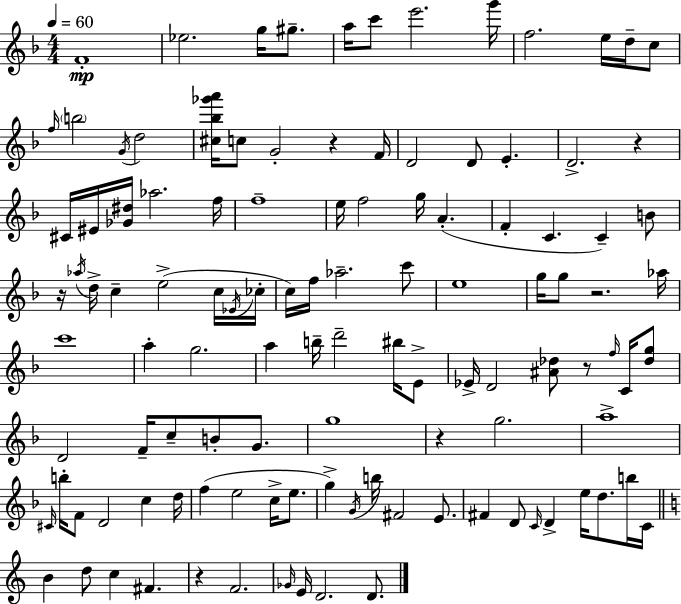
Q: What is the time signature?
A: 4/4